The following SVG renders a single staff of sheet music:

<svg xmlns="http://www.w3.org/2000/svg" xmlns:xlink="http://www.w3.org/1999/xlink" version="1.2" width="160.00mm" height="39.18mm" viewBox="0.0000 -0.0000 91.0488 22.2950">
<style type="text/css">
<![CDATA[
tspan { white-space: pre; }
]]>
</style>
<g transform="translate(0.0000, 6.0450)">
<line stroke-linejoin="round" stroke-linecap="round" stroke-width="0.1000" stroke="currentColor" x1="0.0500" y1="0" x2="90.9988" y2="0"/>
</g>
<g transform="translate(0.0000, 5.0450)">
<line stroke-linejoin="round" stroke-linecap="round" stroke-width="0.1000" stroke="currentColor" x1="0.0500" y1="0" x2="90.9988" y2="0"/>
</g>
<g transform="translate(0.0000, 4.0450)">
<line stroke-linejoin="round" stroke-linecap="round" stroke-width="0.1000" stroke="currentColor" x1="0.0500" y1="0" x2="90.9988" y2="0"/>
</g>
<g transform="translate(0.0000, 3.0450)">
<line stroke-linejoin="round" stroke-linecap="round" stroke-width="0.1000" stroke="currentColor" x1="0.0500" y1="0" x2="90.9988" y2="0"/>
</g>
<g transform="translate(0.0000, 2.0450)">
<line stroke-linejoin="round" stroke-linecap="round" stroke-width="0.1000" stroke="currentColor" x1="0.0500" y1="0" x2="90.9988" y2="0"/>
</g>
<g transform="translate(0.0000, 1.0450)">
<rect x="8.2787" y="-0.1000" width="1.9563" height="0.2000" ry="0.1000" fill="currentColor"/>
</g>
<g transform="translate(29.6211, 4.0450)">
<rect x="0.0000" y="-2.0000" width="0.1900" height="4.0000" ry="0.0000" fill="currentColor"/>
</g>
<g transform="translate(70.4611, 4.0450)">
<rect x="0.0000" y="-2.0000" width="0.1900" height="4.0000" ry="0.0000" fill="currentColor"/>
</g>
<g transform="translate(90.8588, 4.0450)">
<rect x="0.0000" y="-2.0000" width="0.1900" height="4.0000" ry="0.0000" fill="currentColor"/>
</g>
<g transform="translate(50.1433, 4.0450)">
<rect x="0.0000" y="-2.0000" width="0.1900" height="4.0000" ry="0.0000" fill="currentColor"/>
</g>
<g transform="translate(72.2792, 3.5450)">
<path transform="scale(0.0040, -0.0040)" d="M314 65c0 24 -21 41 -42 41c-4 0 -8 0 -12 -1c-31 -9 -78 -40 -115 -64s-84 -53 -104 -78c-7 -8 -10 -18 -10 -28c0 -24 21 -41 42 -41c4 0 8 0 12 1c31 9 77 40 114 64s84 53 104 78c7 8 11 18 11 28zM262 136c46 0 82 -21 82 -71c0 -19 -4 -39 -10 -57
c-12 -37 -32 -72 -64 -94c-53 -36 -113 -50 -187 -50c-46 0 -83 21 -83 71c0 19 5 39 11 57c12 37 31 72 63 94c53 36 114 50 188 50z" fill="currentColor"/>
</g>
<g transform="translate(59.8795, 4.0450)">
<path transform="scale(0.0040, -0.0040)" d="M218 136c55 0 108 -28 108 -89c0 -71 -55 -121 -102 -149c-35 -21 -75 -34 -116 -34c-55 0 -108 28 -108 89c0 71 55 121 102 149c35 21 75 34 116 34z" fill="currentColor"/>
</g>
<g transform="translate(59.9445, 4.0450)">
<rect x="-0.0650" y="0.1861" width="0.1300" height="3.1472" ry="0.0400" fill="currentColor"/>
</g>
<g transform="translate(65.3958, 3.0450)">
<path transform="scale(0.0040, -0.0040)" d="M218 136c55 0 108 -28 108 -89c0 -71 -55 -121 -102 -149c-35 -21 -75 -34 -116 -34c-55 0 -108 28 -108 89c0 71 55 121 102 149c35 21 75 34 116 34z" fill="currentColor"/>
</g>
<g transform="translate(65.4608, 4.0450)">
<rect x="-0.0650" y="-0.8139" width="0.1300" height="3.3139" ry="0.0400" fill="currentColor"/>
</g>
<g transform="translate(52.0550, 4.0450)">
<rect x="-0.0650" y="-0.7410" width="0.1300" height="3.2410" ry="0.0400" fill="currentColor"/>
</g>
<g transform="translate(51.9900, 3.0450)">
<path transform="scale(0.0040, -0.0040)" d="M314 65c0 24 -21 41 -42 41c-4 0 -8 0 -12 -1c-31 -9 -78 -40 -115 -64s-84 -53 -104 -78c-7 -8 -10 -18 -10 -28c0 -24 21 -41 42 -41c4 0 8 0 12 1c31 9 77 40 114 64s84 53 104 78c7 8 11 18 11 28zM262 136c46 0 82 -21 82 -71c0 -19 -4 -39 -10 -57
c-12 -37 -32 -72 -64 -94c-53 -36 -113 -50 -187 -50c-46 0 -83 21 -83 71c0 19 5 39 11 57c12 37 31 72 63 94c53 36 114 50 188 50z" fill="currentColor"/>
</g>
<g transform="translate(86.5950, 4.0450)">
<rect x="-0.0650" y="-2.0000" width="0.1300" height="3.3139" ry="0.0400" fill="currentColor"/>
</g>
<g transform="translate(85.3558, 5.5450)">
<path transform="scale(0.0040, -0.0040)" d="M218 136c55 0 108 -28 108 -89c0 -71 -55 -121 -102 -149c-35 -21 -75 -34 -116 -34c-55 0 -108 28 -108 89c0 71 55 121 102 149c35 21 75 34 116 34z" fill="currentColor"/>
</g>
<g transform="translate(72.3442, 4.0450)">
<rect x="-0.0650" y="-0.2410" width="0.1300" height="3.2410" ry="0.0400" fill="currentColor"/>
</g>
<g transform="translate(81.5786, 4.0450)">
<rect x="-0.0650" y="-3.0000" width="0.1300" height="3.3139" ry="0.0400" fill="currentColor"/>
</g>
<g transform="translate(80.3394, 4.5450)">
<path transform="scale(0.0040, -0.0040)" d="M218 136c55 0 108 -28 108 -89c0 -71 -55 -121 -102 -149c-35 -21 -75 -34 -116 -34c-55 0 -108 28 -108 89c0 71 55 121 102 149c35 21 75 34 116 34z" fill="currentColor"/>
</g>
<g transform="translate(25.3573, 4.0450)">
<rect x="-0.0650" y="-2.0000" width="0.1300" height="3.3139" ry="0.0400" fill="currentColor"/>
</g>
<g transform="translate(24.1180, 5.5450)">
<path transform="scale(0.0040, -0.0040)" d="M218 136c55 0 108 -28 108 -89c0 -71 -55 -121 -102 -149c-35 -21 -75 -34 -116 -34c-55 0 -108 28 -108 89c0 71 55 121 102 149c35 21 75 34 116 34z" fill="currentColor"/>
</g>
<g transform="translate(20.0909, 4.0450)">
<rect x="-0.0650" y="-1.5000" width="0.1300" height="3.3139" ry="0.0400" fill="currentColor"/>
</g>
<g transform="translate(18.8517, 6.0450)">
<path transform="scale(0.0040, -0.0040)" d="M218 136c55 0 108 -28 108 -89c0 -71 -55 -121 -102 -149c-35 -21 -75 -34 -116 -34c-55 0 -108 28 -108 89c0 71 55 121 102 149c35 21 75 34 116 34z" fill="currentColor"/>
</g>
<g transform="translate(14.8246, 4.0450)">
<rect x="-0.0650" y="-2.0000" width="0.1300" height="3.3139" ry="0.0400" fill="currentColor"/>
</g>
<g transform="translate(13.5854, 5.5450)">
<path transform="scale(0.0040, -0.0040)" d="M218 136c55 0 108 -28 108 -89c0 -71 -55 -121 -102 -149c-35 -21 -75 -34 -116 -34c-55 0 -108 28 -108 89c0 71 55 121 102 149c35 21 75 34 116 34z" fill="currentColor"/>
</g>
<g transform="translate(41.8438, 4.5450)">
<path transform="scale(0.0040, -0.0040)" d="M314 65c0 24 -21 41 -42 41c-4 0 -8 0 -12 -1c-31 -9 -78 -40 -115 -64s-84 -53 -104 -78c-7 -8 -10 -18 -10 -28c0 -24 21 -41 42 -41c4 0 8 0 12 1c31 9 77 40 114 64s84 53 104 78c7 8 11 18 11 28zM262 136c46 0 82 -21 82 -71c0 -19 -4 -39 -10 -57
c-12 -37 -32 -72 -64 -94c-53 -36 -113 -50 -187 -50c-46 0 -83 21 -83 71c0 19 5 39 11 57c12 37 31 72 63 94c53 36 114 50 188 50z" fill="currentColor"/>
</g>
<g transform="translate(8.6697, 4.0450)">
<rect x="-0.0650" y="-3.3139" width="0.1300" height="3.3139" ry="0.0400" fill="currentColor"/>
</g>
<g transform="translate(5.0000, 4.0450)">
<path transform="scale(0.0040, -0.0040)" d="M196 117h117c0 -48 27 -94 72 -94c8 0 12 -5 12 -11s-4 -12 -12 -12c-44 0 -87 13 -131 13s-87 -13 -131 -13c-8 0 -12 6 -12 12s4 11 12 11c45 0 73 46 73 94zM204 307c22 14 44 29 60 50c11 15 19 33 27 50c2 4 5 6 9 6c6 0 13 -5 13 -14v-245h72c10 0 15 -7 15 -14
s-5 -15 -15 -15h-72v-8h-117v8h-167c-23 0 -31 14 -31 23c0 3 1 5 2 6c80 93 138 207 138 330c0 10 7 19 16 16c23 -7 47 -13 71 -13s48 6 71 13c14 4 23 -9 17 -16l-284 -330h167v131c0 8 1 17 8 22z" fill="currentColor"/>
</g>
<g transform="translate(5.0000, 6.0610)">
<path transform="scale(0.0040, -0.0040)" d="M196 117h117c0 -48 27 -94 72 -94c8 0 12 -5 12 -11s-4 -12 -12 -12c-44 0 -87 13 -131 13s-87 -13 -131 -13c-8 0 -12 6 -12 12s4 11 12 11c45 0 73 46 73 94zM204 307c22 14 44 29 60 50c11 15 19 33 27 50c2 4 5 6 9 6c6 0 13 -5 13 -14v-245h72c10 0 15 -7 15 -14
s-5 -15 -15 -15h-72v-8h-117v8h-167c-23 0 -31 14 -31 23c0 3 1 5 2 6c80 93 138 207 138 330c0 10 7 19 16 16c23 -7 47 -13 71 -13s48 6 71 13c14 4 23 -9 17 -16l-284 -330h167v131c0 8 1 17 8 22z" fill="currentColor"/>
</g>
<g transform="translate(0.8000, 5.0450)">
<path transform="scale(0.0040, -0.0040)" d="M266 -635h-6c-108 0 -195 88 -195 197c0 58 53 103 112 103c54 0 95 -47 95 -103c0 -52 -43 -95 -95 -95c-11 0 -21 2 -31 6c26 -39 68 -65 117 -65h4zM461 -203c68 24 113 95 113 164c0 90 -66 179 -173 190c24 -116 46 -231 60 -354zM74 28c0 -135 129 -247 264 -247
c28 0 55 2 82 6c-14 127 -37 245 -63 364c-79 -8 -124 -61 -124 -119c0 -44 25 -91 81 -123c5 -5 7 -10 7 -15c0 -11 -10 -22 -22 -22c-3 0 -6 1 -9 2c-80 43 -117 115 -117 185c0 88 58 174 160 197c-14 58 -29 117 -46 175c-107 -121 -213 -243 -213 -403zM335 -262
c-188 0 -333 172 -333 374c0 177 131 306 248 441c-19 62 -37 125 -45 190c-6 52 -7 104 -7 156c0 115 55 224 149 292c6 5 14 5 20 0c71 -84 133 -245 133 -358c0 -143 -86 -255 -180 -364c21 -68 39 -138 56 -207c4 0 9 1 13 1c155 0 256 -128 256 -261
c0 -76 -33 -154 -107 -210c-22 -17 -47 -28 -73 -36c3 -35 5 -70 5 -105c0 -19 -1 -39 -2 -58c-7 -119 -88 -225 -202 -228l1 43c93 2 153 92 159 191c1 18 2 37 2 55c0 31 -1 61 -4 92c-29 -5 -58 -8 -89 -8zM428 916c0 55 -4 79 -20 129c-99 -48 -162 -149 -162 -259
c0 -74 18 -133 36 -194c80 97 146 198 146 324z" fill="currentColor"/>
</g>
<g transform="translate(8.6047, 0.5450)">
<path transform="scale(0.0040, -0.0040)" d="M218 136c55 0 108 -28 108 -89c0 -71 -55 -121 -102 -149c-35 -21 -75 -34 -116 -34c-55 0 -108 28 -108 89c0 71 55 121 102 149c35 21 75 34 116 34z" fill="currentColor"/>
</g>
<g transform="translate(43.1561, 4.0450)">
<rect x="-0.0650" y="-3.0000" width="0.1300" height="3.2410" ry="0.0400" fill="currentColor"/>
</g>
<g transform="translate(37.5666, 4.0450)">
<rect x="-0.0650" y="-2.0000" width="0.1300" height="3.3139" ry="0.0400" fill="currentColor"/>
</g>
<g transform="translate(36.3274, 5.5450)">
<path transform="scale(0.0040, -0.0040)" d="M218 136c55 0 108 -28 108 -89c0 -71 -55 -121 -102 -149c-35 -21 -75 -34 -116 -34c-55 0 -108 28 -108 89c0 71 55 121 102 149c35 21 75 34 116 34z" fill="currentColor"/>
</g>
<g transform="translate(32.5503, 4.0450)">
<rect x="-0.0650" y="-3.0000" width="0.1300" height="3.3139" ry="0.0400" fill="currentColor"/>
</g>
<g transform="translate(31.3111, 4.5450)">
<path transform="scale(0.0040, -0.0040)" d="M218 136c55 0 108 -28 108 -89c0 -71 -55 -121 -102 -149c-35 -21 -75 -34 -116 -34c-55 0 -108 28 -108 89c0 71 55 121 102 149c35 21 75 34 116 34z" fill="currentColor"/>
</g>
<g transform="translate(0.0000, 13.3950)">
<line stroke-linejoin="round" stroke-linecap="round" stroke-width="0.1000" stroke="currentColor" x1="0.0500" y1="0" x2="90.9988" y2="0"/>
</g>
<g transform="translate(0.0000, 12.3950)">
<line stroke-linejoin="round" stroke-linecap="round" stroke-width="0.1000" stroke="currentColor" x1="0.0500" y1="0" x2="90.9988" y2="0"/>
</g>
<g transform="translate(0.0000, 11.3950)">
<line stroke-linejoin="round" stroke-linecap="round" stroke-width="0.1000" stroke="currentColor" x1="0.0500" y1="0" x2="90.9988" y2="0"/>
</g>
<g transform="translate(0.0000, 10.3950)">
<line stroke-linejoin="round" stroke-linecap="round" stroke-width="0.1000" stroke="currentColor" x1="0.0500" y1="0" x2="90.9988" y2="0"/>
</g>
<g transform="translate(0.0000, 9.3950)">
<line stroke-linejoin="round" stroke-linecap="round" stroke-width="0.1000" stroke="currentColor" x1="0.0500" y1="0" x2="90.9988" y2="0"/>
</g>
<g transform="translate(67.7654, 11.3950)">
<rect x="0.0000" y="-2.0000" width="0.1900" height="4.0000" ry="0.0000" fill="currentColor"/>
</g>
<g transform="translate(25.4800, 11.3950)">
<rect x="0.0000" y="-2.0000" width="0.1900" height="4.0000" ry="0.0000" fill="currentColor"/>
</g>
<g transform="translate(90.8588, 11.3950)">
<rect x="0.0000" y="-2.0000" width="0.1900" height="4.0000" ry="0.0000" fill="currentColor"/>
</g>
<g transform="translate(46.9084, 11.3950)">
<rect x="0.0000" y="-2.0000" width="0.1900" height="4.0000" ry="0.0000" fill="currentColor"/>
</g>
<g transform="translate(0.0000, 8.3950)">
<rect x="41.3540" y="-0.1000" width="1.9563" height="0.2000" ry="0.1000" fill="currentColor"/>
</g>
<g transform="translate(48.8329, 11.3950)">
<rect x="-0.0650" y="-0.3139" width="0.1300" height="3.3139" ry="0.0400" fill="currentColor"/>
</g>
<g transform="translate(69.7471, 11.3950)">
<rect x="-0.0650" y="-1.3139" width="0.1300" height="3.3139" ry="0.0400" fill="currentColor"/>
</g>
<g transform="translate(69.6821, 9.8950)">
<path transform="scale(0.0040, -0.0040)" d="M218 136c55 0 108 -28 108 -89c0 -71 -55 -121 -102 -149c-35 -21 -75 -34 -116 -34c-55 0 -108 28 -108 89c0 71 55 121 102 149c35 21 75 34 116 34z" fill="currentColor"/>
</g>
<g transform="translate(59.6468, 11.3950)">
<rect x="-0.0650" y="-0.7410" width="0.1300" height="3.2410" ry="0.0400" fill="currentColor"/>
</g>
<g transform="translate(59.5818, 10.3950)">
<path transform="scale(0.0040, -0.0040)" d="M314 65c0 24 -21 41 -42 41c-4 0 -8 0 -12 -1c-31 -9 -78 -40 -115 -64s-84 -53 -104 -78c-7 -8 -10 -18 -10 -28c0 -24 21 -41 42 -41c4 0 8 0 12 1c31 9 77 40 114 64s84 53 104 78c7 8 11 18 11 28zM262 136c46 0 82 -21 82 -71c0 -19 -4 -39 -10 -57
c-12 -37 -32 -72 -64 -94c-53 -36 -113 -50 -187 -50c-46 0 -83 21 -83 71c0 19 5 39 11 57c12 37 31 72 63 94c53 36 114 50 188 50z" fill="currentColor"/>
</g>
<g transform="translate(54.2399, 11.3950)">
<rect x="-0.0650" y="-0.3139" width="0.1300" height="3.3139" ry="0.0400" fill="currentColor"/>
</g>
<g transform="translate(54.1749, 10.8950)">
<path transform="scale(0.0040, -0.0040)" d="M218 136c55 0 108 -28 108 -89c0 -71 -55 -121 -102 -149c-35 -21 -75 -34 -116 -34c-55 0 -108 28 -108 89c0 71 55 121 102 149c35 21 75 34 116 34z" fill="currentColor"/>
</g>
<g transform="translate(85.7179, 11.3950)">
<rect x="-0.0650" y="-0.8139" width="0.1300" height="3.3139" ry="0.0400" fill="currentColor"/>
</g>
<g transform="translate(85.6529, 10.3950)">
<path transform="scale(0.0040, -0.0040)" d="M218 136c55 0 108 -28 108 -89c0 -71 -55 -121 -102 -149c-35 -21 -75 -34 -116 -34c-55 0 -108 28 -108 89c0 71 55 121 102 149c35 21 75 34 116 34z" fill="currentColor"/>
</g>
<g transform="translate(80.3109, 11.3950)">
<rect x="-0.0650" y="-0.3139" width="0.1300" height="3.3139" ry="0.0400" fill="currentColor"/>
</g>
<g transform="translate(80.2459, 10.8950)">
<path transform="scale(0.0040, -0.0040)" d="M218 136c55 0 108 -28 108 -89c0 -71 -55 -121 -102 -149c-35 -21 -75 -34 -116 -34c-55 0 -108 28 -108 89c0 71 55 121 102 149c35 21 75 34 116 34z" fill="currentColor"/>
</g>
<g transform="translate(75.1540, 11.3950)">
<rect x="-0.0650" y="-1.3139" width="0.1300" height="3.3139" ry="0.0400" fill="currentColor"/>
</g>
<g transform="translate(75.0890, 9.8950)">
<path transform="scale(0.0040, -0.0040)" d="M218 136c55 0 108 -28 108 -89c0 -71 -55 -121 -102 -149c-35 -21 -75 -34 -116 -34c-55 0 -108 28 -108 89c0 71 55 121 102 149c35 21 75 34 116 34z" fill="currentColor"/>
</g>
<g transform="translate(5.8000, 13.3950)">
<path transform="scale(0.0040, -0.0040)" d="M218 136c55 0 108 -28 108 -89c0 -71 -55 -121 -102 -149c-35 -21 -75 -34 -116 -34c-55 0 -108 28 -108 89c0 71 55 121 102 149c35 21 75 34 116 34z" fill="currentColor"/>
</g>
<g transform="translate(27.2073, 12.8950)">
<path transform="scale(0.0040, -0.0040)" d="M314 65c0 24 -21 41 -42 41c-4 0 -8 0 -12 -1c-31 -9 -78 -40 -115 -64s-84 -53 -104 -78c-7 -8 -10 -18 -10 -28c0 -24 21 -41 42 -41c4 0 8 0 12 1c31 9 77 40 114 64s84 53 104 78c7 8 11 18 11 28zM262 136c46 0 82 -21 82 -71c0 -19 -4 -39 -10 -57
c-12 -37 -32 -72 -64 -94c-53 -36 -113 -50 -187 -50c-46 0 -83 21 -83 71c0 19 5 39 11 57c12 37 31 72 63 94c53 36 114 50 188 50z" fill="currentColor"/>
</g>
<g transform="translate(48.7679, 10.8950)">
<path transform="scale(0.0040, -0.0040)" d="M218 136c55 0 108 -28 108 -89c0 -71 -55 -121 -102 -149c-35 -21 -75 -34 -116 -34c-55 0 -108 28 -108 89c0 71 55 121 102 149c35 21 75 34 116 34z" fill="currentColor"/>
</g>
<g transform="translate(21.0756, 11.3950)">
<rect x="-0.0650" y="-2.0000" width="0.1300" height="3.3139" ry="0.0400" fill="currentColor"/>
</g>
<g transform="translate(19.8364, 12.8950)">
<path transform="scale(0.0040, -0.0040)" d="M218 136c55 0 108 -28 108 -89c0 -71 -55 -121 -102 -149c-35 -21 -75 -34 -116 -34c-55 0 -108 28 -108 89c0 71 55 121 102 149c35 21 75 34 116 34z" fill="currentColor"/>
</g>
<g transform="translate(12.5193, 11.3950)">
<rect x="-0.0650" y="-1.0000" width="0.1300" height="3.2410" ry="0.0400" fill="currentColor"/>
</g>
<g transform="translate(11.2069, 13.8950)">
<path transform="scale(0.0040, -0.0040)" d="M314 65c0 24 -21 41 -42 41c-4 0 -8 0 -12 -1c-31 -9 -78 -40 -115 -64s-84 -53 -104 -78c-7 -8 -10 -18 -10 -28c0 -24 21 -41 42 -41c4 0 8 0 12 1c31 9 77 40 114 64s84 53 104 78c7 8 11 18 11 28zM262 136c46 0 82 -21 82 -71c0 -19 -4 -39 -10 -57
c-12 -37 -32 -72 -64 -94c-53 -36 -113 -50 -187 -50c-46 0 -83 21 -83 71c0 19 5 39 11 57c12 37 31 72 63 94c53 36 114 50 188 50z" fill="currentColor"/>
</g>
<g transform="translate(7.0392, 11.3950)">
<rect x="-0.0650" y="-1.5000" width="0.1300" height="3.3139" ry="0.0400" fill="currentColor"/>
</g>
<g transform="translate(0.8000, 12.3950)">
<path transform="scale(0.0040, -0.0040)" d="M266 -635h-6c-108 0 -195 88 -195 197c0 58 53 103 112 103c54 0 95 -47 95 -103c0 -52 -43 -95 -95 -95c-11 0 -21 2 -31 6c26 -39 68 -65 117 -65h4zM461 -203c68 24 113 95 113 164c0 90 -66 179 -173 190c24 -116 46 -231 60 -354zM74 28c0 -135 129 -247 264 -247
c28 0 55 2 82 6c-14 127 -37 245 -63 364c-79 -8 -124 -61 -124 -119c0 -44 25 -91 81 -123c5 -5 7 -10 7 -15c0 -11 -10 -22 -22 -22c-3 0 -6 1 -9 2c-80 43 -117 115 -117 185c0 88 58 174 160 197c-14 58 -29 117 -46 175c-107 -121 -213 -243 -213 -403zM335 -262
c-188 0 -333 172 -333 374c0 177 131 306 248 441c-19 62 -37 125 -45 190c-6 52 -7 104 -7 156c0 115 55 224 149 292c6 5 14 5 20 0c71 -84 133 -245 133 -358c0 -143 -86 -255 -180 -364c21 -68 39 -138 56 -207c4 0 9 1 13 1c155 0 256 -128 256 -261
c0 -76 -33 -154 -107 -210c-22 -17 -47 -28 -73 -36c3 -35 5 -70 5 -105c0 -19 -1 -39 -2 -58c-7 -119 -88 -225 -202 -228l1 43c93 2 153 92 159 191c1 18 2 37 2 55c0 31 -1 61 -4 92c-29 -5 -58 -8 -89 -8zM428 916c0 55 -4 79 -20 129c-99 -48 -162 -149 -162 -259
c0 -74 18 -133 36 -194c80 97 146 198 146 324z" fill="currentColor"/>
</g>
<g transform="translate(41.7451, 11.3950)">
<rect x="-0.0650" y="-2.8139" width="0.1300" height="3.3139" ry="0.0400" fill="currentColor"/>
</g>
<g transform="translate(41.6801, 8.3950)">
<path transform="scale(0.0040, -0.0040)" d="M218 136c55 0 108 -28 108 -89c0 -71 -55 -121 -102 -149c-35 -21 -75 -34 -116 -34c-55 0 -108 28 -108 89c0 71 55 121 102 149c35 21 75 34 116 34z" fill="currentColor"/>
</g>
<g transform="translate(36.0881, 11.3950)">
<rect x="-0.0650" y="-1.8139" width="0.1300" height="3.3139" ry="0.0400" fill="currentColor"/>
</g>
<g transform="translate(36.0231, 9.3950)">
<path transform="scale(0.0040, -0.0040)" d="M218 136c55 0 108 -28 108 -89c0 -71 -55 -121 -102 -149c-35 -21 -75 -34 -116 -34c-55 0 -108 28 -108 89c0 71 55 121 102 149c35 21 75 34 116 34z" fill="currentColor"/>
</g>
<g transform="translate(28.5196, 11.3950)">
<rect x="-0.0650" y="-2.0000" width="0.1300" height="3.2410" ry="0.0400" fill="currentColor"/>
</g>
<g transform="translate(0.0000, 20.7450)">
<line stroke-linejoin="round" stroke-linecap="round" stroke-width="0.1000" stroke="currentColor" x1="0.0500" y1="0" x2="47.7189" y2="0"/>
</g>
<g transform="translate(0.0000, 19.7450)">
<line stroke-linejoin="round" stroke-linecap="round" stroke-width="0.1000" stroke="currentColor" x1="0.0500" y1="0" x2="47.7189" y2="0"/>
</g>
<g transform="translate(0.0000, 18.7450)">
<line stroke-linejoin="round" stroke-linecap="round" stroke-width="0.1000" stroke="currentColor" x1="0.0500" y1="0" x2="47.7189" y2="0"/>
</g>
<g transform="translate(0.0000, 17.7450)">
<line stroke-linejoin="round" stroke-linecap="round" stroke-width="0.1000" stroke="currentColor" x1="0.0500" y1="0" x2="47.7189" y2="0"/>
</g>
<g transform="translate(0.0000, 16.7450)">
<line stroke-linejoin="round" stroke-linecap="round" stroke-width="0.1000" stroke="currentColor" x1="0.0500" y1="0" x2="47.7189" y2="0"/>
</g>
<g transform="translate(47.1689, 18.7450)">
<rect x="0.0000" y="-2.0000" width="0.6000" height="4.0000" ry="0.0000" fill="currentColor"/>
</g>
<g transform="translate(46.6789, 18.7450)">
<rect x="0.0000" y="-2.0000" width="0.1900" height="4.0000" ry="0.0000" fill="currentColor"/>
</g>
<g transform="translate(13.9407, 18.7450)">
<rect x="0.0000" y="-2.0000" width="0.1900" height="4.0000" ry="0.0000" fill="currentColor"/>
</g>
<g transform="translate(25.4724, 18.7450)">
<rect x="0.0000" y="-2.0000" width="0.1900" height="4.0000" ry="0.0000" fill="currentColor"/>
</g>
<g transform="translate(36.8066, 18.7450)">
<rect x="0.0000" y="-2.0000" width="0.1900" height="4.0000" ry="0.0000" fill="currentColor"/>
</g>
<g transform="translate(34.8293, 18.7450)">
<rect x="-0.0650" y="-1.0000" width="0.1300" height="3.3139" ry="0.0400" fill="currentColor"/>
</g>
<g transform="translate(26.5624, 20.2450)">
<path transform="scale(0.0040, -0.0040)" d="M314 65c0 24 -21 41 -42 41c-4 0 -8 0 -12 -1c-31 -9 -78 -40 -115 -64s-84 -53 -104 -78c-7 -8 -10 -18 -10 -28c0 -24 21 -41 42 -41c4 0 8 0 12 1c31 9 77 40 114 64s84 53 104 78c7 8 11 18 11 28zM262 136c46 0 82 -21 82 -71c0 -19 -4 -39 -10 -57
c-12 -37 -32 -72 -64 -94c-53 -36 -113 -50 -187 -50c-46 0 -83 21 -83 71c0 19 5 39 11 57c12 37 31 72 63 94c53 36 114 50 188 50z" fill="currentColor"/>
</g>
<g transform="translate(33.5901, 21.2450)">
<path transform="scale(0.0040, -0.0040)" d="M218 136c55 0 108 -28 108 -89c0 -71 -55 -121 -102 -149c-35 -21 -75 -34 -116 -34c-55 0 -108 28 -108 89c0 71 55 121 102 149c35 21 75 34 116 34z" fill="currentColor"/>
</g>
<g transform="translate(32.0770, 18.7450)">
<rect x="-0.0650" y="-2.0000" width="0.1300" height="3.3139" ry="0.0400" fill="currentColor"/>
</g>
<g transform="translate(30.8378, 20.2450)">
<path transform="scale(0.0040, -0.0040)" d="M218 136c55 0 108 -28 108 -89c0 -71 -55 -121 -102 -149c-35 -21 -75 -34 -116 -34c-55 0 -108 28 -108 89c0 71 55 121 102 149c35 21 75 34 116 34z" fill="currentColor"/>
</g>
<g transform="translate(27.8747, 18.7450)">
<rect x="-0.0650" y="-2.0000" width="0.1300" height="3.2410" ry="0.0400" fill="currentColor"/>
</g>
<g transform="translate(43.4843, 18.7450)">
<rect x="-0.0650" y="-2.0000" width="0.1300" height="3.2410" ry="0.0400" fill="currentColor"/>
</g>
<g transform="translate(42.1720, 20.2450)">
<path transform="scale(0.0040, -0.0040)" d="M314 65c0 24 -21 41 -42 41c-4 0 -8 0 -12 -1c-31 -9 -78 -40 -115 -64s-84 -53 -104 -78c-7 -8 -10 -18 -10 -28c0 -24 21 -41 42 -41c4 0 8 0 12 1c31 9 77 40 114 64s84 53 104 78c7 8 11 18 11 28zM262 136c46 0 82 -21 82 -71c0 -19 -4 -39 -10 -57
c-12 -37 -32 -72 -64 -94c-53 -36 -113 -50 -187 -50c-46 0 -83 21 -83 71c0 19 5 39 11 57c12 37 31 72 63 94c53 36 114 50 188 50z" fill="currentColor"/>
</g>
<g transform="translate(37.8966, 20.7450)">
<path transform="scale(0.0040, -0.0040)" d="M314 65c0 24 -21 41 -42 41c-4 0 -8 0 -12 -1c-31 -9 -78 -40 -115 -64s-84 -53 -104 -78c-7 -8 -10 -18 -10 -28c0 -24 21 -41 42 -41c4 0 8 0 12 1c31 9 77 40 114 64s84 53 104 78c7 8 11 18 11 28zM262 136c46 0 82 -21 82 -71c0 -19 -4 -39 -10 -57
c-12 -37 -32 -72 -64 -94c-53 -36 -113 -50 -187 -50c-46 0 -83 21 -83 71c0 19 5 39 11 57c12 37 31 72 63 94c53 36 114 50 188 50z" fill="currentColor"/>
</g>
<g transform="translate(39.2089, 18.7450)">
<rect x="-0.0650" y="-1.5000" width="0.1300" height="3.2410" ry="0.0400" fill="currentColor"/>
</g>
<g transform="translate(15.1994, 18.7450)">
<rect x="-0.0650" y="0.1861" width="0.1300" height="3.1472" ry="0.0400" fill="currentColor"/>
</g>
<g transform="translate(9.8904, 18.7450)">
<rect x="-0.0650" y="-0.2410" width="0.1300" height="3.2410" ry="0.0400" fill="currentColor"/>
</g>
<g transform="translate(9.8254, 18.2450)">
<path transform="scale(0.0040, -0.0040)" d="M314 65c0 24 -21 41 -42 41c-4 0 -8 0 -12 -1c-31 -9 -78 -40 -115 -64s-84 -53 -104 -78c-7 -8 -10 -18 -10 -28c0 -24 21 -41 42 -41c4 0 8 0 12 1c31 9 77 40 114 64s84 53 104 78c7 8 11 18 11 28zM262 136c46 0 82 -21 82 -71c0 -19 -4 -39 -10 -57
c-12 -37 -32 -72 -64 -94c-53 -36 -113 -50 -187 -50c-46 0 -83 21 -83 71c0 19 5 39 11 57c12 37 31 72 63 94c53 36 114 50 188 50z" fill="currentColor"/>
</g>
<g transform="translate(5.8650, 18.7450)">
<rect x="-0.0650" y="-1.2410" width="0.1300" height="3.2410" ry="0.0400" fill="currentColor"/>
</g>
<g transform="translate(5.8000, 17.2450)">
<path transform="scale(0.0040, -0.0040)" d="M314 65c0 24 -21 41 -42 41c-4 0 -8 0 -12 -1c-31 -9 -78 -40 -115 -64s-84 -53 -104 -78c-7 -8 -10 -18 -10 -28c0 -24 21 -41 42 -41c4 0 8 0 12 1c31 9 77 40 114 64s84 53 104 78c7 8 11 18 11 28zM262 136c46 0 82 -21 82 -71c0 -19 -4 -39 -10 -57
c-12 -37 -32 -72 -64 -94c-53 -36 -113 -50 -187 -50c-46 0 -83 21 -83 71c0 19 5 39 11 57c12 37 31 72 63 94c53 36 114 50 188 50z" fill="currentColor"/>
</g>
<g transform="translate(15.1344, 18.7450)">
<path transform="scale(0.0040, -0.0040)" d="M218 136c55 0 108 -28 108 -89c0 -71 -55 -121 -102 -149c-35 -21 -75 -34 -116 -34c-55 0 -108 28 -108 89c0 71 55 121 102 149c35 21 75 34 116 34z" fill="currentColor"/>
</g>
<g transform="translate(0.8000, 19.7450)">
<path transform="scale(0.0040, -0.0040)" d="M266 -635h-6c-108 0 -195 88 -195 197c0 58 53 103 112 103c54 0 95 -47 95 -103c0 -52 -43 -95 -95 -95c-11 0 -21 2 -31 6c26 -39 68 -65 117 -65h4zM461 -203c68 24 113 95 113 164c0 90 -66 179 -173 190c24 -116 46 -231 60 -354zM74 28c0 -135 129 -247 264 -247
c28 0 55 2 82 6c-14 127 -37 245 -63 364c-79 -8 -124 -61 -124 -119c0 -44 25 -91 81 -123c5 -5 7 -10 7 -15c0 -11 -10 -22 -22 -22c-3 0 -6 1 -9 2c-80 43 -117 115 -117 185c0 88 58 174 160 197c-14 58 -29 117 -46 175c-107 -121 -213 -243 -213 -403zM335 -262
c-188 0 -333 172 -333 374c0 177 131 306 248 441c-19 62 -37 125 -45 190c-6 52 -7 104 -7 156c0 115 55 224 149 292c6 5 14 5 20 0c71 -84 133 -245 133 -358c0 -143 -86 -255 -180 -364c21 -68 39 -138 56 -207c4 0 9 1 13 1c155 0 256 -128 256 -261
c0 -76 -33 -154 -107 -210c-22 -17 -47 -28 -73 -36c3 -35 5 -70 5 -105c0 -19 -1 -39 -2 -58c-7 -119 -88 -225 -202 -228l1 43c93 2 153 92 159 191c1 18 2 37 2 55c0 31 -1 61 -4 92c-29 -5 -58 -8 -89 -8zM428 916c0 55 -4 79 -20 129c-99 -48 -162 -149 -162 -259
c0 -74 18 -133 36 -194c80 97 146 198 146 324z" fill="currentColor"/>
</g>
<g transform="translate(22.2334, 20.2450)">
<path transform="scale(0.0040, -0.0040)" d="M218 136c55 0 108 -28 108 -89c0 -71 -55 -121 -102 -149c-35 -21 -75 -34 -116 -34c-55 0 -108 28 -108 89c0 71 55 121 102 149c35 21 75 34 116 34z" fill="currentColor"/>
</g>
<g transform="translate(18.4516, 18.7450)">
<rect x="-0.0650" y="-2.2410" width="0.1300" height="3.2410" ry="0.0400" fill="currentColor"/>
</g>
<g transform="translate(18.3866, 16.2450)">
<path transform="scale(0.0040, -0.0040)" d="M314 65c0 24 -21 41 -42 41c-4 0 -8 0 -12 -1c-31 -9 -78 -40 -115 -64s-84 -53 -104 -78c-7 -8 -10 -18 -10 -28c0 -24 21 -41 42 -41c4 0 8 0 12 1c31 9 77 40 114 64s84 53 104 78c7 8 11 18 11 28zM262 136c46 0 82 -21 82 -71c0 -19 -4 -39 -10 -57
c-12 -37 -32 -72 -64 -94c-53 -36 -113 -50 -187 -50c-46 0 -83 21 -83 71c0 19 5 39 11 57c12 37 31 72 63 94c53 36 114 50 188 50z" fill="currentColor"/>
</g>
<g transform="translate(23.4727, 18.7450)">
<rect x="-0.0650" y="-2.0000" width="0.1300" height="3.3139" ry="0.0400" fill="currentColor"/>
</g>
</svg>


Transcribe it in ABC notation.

X:1
T:
M:4/4
L:1/8
K:C
b2 F2 E2 F2 | A2 F2 A4 | d4 B2 d2 | c4 A2 F2 |
E2 D4 F2 | F4 f2 a2 | c2 c2 d4 | e2 e2 c2 d2 |
e4 c4 | B2 g4 F2 | F4 F2 D2 | E4 F4 |]